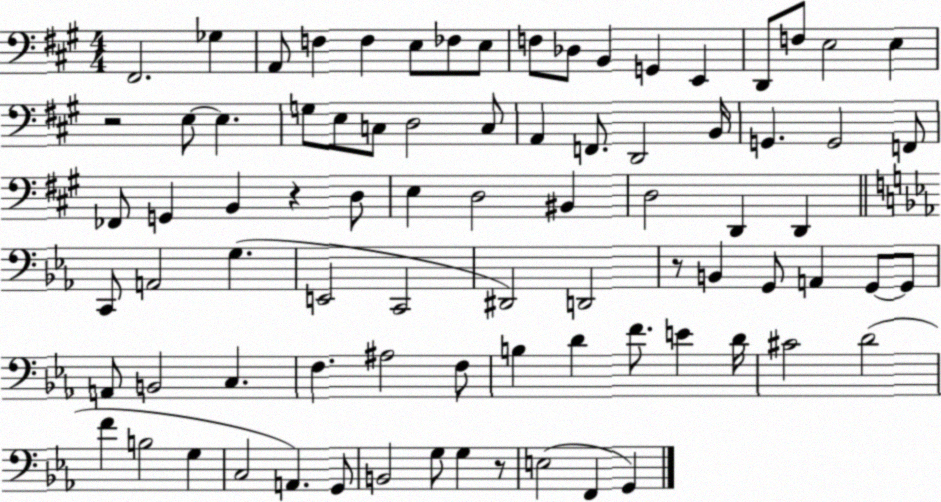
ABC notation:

X:1
T:
M:4/4
L:1/8
K:A clef=bass
F,,6 _G,2 | A,, =F,2 =F,2 E, _F, E, | =F, _D, B,,2 =G,,2 E,,2 | D,, =F, E,4 E,2 |
z4 E,- E,3 | =G, E, =C, D,4 =C, | A,,2 =F,,3/2 D,,4 B,,/2 | =G,,3 =G,,4 =F,, |
_F,, =G,,2 B,,2 z2 D, | E,2 D,4 ^B,,2 | D,4 D,,2 D,,2 ||
K:Cm clef=bass
C,, =A,,4 (G,3 | =E,,4 C,,4 | ^D,,4) =D,,4 | z =B,,2 G,, =A,,2 G,,- G,, |
=A,, =B,,4 C,3 | F,3 ^A,4 F, | =B,2 D2 F3/2 =E2 D/2 | ^C4 (D4 |
F2 =B,4 G,2 | C,4 =A,,3) G,, | =B,,4 G, G,2 z | (=E,4 F,,2 G,,2) |]